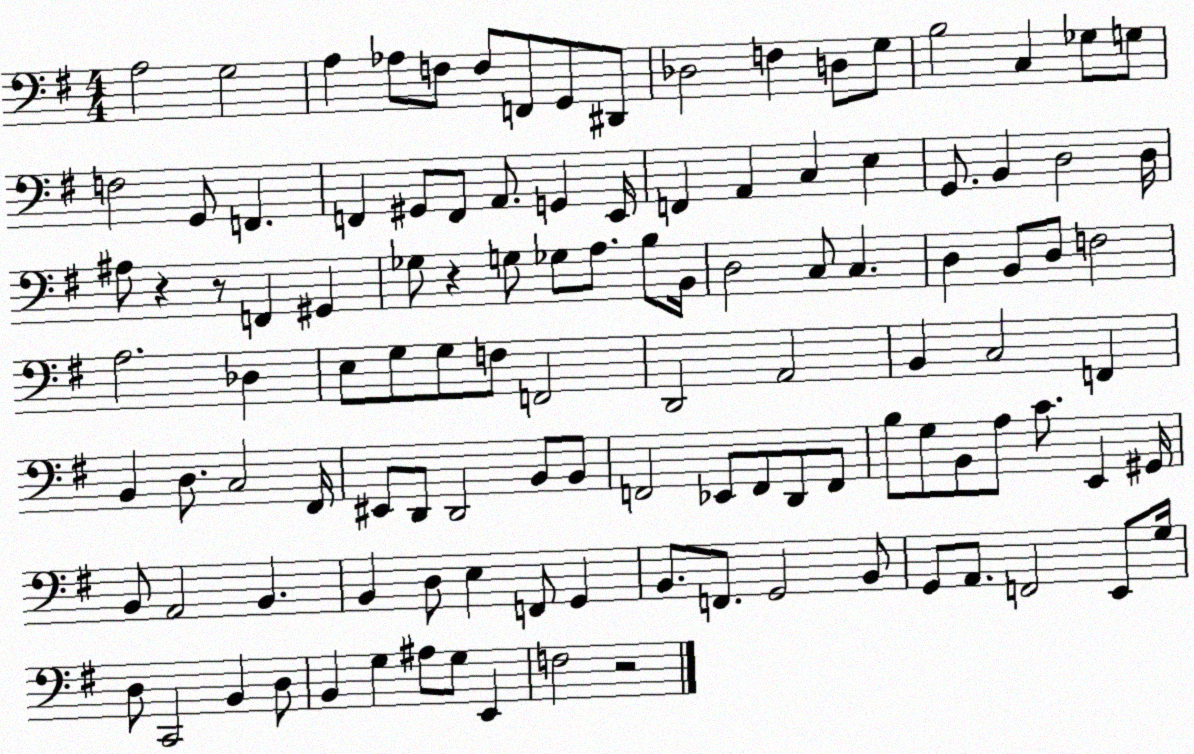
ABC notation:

X:1
T:
M:4/4
L:1/8
K:G clef=bass
A,4 G,4 | A,2 _A, =F, =F, =F,, G,, ^D,, | _D,4 =F,2 =D, G, | B,4 C,2 _G, =G, |
=F,4 G,, =F,,3 | =F,,2 ^G,, =F,, A,,3/2 =G,,2 E,,/2 | =F,,2 A,,2 C,2 E,2 | G,,3/2 B,,2 D,4 D,/2 |
^A, z2 z =F,,2 ^G,,2 | _G, z2 =G, _G, A,3/2 B, B,,/2 | D,4 C, C,3 | D,2 B,, D, =F,4 |
A,6 _D,2 | E, G, G, =F, =F,,4 | D,,4 A,,4 | B,,2 C,4 =F,,2 |
B,,2 D,3/2 C,4 F,,/2 | ^E,, D,, D,,4 B,, B,, | =F,,4 _E,, =F,, D,, =F,, | B, G, B,, A, C3/2 E,,2 ^G,,/2 |
B,, A,,4 B,,3 | B,,2 D, E,2 =F,, G,,2 | B,,3/2 =F,,3/2 G,,4 B,, | G,, A,,3/2 =F,,4 E,, G,/2 |
D, C,,4 B,,2 D, | B,,2 G,2 ^A, G, E,,2 | =F,4 z4 |]